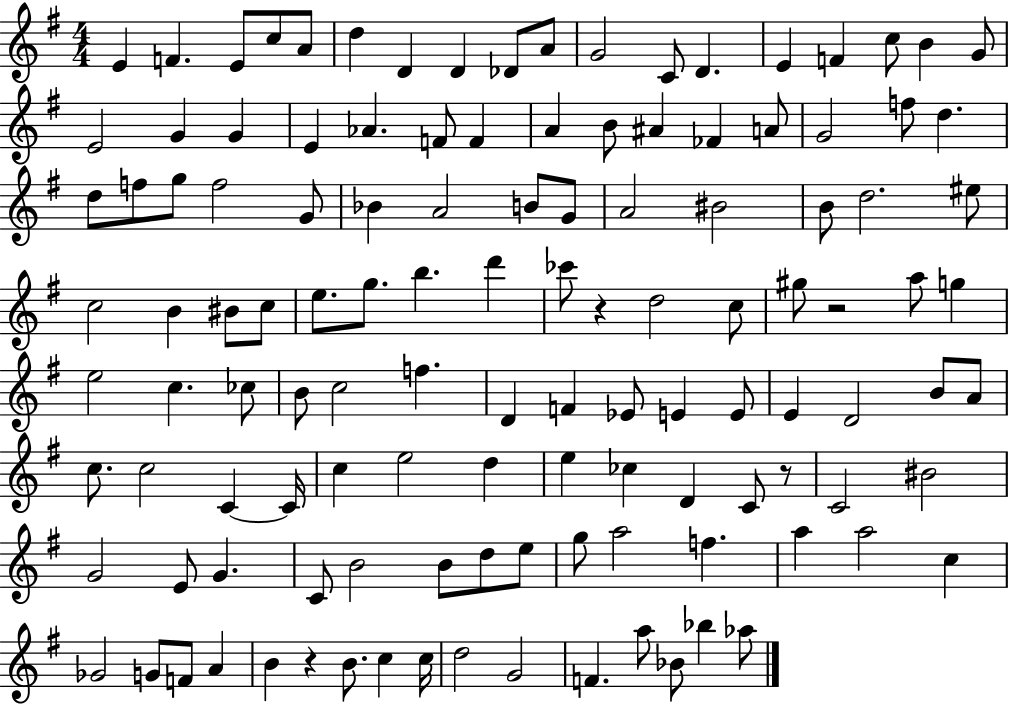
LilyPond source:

{
  \clef treble
  \numericTimeSignature
  \time 4/4
  \key g \major
  e'4 f'4. e'8 c''8 a'8 | d''4 d'4 d'4 des'8 a'8 | g'2 c'8 d'4. | e'4 f'4 c''8 b'4 g'8 | \break e'2 g'4 g'4 | e'4 aes'4. f'8 f'4 | a'4 b'8 ais'4 fes'4 a'8 | g'2 f''8 d''4. | \break d''8 f''8 g''8 f''2 g'8 | bes'4 a'2 b'8 g'8 | a'2 bis'2 | b'8 d''2. eis''8 | \break c''2 b'4 bis'8 c''8 | e''8. g''8. b''4. d'''4 | ces'''8 r4 d''2 c''8 | gis''8 r2 a''8 g''4 | \break e''2 c''4. ces''8 | b'8 c''2 f''4. | d'4 f'4 ees'8 e'4 e'8 | e'4 d'2 b'8 a'8 | \break c''8. c''2 c'4~ c'16 | c''4 e''2 d''4 | e''4 ces''4 d'4 c'8 r8 | c'2 bis'2 | \break g'2 e'8 g'4. | c'8 b'2 b'8 d''8 e''8 | g''8 a''2 f''4. | a''4 a''2 c''4 | \break ges'2 g'8 f'8 a'4 | b'4 r4 b'8. c''4 c''16 | d''2 g'2 | f'4. a''8 bes'8 bes''4 aes''8 | \break \bar "|."
}